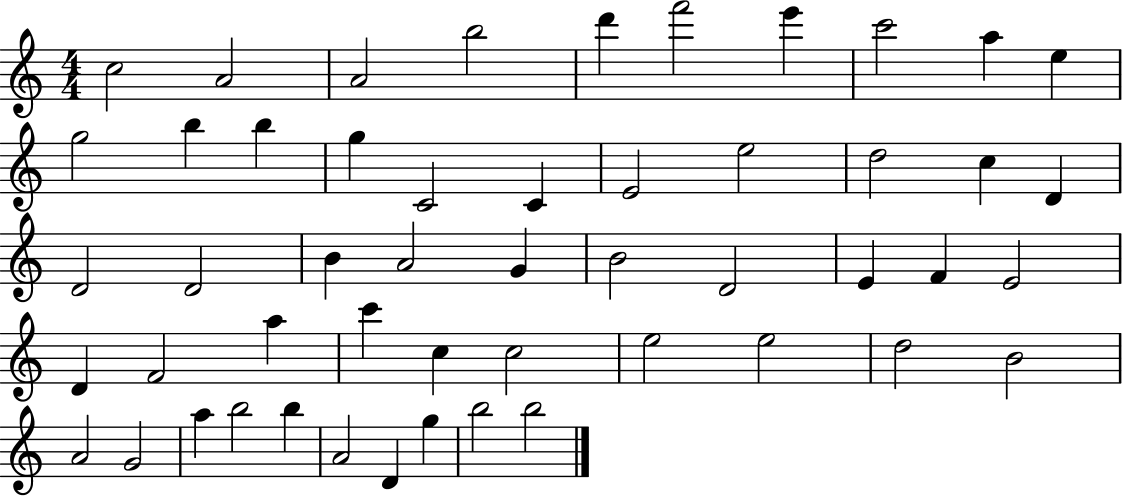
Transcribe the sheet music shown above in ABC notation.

X:1
T:
M:4/4
L:1/8
K:C
c4 A4 | A4 b4 | d'2 f'4 e'2 | c'4 a2 e2 |
g4 b2 b2 | g2 C4 C2 | E4 e4 | d4 c2 D2 |
D4 D4 | B2 A4 G2 | B4 D4 | E2 F2 E4 |
D2 F4 a2 | c'2 c2 c4 | e4 e4 | d4 B4 |
A4 G4 | a2 b4 b2 | A4 D2 g2 | b4 b4 |]